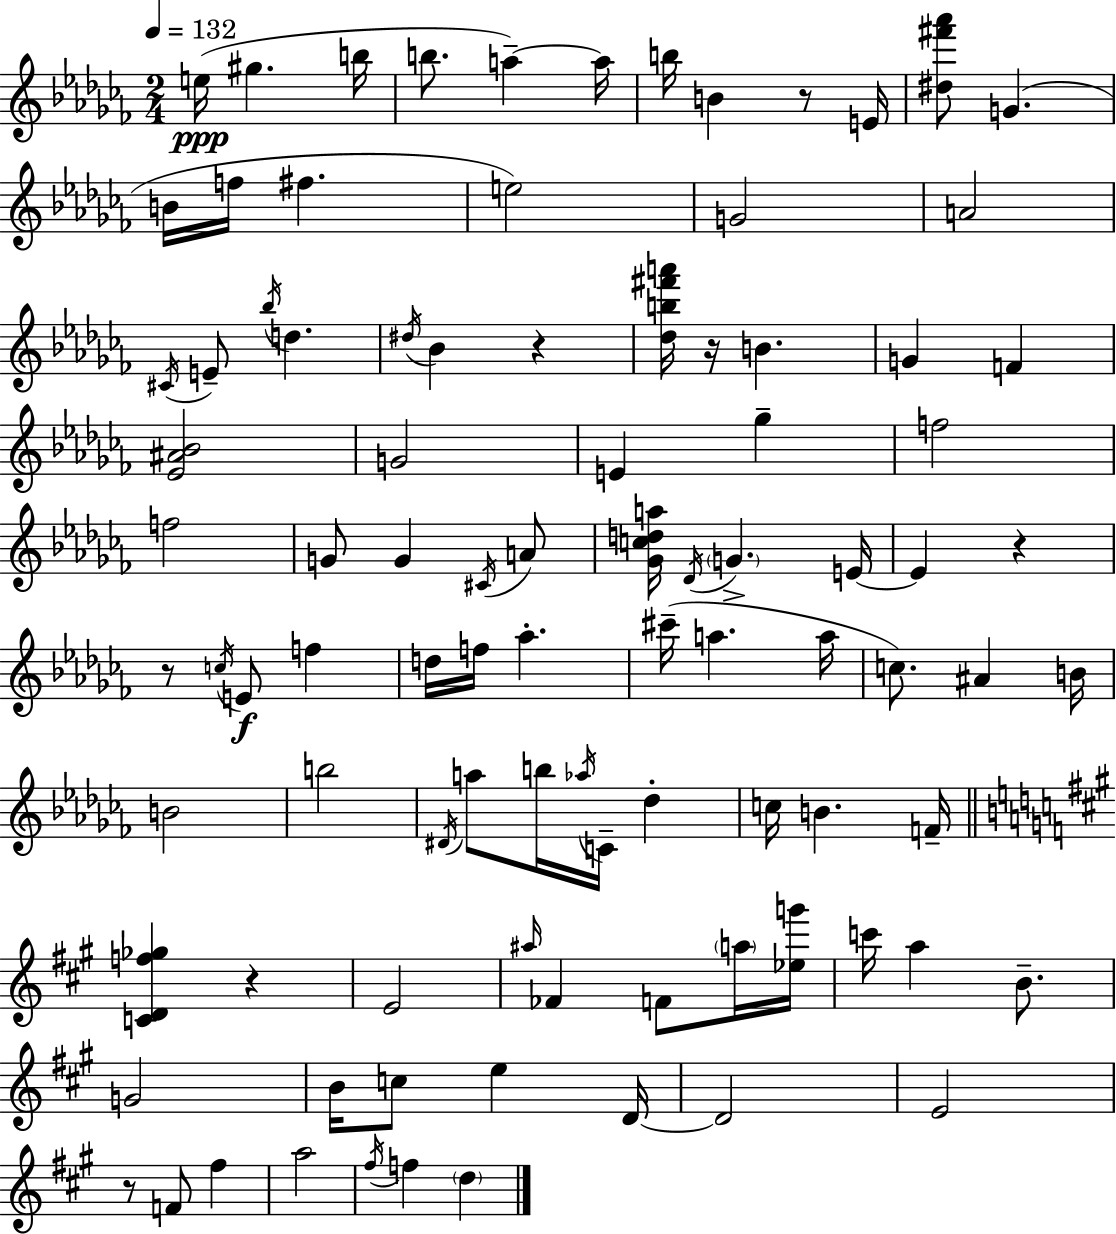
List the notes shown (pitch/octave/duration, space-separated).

E5/s G#5/q. B5/s B5/e. A5/q A5/s B5/s B4/q R/e E4/s [D#5,F#6,Ab6]/e G4/q. B4/s F5/s F#5/q. E5/h G4/h A4/h {C#4/s} E4/e {Bb5/s} D5/q. {D#5/s} Bb4/q R/q [Db5,B5,F#6,A6]/s R/s B4/q. G4/q F4/q [Eb4,A#4,Bb4]/h G4/h E4/q Gb5/q F5/h F5/h G4/e G4/q {C#4/s} A4/e [Gb4,C5,D5,A5]/s {Db4/s} G4/q. E4/s E4/q R/q R/e {C5/s} E4/e F5/q D5/s F5/s Ab5/q. C#6/s A5/q. A5/s C5/e. A#4/q B4/s B4/h B5/h {D#4/s} A5/e B5/s {Ab5/s} C4/s Db5/q C5/s B4/q. F4/s [C4,D4,F5,Gb5]/q R/q E4/h {A#5/s} Fb4/q F4/e A5/s [Eb5,G6]/s C6/s A5/q B4/e. G4/h B4/s C5/e E5/q D4/s D4/h E4/h R/e F4/e F#5/q A5/h {F#5/s} F5/q D5/q